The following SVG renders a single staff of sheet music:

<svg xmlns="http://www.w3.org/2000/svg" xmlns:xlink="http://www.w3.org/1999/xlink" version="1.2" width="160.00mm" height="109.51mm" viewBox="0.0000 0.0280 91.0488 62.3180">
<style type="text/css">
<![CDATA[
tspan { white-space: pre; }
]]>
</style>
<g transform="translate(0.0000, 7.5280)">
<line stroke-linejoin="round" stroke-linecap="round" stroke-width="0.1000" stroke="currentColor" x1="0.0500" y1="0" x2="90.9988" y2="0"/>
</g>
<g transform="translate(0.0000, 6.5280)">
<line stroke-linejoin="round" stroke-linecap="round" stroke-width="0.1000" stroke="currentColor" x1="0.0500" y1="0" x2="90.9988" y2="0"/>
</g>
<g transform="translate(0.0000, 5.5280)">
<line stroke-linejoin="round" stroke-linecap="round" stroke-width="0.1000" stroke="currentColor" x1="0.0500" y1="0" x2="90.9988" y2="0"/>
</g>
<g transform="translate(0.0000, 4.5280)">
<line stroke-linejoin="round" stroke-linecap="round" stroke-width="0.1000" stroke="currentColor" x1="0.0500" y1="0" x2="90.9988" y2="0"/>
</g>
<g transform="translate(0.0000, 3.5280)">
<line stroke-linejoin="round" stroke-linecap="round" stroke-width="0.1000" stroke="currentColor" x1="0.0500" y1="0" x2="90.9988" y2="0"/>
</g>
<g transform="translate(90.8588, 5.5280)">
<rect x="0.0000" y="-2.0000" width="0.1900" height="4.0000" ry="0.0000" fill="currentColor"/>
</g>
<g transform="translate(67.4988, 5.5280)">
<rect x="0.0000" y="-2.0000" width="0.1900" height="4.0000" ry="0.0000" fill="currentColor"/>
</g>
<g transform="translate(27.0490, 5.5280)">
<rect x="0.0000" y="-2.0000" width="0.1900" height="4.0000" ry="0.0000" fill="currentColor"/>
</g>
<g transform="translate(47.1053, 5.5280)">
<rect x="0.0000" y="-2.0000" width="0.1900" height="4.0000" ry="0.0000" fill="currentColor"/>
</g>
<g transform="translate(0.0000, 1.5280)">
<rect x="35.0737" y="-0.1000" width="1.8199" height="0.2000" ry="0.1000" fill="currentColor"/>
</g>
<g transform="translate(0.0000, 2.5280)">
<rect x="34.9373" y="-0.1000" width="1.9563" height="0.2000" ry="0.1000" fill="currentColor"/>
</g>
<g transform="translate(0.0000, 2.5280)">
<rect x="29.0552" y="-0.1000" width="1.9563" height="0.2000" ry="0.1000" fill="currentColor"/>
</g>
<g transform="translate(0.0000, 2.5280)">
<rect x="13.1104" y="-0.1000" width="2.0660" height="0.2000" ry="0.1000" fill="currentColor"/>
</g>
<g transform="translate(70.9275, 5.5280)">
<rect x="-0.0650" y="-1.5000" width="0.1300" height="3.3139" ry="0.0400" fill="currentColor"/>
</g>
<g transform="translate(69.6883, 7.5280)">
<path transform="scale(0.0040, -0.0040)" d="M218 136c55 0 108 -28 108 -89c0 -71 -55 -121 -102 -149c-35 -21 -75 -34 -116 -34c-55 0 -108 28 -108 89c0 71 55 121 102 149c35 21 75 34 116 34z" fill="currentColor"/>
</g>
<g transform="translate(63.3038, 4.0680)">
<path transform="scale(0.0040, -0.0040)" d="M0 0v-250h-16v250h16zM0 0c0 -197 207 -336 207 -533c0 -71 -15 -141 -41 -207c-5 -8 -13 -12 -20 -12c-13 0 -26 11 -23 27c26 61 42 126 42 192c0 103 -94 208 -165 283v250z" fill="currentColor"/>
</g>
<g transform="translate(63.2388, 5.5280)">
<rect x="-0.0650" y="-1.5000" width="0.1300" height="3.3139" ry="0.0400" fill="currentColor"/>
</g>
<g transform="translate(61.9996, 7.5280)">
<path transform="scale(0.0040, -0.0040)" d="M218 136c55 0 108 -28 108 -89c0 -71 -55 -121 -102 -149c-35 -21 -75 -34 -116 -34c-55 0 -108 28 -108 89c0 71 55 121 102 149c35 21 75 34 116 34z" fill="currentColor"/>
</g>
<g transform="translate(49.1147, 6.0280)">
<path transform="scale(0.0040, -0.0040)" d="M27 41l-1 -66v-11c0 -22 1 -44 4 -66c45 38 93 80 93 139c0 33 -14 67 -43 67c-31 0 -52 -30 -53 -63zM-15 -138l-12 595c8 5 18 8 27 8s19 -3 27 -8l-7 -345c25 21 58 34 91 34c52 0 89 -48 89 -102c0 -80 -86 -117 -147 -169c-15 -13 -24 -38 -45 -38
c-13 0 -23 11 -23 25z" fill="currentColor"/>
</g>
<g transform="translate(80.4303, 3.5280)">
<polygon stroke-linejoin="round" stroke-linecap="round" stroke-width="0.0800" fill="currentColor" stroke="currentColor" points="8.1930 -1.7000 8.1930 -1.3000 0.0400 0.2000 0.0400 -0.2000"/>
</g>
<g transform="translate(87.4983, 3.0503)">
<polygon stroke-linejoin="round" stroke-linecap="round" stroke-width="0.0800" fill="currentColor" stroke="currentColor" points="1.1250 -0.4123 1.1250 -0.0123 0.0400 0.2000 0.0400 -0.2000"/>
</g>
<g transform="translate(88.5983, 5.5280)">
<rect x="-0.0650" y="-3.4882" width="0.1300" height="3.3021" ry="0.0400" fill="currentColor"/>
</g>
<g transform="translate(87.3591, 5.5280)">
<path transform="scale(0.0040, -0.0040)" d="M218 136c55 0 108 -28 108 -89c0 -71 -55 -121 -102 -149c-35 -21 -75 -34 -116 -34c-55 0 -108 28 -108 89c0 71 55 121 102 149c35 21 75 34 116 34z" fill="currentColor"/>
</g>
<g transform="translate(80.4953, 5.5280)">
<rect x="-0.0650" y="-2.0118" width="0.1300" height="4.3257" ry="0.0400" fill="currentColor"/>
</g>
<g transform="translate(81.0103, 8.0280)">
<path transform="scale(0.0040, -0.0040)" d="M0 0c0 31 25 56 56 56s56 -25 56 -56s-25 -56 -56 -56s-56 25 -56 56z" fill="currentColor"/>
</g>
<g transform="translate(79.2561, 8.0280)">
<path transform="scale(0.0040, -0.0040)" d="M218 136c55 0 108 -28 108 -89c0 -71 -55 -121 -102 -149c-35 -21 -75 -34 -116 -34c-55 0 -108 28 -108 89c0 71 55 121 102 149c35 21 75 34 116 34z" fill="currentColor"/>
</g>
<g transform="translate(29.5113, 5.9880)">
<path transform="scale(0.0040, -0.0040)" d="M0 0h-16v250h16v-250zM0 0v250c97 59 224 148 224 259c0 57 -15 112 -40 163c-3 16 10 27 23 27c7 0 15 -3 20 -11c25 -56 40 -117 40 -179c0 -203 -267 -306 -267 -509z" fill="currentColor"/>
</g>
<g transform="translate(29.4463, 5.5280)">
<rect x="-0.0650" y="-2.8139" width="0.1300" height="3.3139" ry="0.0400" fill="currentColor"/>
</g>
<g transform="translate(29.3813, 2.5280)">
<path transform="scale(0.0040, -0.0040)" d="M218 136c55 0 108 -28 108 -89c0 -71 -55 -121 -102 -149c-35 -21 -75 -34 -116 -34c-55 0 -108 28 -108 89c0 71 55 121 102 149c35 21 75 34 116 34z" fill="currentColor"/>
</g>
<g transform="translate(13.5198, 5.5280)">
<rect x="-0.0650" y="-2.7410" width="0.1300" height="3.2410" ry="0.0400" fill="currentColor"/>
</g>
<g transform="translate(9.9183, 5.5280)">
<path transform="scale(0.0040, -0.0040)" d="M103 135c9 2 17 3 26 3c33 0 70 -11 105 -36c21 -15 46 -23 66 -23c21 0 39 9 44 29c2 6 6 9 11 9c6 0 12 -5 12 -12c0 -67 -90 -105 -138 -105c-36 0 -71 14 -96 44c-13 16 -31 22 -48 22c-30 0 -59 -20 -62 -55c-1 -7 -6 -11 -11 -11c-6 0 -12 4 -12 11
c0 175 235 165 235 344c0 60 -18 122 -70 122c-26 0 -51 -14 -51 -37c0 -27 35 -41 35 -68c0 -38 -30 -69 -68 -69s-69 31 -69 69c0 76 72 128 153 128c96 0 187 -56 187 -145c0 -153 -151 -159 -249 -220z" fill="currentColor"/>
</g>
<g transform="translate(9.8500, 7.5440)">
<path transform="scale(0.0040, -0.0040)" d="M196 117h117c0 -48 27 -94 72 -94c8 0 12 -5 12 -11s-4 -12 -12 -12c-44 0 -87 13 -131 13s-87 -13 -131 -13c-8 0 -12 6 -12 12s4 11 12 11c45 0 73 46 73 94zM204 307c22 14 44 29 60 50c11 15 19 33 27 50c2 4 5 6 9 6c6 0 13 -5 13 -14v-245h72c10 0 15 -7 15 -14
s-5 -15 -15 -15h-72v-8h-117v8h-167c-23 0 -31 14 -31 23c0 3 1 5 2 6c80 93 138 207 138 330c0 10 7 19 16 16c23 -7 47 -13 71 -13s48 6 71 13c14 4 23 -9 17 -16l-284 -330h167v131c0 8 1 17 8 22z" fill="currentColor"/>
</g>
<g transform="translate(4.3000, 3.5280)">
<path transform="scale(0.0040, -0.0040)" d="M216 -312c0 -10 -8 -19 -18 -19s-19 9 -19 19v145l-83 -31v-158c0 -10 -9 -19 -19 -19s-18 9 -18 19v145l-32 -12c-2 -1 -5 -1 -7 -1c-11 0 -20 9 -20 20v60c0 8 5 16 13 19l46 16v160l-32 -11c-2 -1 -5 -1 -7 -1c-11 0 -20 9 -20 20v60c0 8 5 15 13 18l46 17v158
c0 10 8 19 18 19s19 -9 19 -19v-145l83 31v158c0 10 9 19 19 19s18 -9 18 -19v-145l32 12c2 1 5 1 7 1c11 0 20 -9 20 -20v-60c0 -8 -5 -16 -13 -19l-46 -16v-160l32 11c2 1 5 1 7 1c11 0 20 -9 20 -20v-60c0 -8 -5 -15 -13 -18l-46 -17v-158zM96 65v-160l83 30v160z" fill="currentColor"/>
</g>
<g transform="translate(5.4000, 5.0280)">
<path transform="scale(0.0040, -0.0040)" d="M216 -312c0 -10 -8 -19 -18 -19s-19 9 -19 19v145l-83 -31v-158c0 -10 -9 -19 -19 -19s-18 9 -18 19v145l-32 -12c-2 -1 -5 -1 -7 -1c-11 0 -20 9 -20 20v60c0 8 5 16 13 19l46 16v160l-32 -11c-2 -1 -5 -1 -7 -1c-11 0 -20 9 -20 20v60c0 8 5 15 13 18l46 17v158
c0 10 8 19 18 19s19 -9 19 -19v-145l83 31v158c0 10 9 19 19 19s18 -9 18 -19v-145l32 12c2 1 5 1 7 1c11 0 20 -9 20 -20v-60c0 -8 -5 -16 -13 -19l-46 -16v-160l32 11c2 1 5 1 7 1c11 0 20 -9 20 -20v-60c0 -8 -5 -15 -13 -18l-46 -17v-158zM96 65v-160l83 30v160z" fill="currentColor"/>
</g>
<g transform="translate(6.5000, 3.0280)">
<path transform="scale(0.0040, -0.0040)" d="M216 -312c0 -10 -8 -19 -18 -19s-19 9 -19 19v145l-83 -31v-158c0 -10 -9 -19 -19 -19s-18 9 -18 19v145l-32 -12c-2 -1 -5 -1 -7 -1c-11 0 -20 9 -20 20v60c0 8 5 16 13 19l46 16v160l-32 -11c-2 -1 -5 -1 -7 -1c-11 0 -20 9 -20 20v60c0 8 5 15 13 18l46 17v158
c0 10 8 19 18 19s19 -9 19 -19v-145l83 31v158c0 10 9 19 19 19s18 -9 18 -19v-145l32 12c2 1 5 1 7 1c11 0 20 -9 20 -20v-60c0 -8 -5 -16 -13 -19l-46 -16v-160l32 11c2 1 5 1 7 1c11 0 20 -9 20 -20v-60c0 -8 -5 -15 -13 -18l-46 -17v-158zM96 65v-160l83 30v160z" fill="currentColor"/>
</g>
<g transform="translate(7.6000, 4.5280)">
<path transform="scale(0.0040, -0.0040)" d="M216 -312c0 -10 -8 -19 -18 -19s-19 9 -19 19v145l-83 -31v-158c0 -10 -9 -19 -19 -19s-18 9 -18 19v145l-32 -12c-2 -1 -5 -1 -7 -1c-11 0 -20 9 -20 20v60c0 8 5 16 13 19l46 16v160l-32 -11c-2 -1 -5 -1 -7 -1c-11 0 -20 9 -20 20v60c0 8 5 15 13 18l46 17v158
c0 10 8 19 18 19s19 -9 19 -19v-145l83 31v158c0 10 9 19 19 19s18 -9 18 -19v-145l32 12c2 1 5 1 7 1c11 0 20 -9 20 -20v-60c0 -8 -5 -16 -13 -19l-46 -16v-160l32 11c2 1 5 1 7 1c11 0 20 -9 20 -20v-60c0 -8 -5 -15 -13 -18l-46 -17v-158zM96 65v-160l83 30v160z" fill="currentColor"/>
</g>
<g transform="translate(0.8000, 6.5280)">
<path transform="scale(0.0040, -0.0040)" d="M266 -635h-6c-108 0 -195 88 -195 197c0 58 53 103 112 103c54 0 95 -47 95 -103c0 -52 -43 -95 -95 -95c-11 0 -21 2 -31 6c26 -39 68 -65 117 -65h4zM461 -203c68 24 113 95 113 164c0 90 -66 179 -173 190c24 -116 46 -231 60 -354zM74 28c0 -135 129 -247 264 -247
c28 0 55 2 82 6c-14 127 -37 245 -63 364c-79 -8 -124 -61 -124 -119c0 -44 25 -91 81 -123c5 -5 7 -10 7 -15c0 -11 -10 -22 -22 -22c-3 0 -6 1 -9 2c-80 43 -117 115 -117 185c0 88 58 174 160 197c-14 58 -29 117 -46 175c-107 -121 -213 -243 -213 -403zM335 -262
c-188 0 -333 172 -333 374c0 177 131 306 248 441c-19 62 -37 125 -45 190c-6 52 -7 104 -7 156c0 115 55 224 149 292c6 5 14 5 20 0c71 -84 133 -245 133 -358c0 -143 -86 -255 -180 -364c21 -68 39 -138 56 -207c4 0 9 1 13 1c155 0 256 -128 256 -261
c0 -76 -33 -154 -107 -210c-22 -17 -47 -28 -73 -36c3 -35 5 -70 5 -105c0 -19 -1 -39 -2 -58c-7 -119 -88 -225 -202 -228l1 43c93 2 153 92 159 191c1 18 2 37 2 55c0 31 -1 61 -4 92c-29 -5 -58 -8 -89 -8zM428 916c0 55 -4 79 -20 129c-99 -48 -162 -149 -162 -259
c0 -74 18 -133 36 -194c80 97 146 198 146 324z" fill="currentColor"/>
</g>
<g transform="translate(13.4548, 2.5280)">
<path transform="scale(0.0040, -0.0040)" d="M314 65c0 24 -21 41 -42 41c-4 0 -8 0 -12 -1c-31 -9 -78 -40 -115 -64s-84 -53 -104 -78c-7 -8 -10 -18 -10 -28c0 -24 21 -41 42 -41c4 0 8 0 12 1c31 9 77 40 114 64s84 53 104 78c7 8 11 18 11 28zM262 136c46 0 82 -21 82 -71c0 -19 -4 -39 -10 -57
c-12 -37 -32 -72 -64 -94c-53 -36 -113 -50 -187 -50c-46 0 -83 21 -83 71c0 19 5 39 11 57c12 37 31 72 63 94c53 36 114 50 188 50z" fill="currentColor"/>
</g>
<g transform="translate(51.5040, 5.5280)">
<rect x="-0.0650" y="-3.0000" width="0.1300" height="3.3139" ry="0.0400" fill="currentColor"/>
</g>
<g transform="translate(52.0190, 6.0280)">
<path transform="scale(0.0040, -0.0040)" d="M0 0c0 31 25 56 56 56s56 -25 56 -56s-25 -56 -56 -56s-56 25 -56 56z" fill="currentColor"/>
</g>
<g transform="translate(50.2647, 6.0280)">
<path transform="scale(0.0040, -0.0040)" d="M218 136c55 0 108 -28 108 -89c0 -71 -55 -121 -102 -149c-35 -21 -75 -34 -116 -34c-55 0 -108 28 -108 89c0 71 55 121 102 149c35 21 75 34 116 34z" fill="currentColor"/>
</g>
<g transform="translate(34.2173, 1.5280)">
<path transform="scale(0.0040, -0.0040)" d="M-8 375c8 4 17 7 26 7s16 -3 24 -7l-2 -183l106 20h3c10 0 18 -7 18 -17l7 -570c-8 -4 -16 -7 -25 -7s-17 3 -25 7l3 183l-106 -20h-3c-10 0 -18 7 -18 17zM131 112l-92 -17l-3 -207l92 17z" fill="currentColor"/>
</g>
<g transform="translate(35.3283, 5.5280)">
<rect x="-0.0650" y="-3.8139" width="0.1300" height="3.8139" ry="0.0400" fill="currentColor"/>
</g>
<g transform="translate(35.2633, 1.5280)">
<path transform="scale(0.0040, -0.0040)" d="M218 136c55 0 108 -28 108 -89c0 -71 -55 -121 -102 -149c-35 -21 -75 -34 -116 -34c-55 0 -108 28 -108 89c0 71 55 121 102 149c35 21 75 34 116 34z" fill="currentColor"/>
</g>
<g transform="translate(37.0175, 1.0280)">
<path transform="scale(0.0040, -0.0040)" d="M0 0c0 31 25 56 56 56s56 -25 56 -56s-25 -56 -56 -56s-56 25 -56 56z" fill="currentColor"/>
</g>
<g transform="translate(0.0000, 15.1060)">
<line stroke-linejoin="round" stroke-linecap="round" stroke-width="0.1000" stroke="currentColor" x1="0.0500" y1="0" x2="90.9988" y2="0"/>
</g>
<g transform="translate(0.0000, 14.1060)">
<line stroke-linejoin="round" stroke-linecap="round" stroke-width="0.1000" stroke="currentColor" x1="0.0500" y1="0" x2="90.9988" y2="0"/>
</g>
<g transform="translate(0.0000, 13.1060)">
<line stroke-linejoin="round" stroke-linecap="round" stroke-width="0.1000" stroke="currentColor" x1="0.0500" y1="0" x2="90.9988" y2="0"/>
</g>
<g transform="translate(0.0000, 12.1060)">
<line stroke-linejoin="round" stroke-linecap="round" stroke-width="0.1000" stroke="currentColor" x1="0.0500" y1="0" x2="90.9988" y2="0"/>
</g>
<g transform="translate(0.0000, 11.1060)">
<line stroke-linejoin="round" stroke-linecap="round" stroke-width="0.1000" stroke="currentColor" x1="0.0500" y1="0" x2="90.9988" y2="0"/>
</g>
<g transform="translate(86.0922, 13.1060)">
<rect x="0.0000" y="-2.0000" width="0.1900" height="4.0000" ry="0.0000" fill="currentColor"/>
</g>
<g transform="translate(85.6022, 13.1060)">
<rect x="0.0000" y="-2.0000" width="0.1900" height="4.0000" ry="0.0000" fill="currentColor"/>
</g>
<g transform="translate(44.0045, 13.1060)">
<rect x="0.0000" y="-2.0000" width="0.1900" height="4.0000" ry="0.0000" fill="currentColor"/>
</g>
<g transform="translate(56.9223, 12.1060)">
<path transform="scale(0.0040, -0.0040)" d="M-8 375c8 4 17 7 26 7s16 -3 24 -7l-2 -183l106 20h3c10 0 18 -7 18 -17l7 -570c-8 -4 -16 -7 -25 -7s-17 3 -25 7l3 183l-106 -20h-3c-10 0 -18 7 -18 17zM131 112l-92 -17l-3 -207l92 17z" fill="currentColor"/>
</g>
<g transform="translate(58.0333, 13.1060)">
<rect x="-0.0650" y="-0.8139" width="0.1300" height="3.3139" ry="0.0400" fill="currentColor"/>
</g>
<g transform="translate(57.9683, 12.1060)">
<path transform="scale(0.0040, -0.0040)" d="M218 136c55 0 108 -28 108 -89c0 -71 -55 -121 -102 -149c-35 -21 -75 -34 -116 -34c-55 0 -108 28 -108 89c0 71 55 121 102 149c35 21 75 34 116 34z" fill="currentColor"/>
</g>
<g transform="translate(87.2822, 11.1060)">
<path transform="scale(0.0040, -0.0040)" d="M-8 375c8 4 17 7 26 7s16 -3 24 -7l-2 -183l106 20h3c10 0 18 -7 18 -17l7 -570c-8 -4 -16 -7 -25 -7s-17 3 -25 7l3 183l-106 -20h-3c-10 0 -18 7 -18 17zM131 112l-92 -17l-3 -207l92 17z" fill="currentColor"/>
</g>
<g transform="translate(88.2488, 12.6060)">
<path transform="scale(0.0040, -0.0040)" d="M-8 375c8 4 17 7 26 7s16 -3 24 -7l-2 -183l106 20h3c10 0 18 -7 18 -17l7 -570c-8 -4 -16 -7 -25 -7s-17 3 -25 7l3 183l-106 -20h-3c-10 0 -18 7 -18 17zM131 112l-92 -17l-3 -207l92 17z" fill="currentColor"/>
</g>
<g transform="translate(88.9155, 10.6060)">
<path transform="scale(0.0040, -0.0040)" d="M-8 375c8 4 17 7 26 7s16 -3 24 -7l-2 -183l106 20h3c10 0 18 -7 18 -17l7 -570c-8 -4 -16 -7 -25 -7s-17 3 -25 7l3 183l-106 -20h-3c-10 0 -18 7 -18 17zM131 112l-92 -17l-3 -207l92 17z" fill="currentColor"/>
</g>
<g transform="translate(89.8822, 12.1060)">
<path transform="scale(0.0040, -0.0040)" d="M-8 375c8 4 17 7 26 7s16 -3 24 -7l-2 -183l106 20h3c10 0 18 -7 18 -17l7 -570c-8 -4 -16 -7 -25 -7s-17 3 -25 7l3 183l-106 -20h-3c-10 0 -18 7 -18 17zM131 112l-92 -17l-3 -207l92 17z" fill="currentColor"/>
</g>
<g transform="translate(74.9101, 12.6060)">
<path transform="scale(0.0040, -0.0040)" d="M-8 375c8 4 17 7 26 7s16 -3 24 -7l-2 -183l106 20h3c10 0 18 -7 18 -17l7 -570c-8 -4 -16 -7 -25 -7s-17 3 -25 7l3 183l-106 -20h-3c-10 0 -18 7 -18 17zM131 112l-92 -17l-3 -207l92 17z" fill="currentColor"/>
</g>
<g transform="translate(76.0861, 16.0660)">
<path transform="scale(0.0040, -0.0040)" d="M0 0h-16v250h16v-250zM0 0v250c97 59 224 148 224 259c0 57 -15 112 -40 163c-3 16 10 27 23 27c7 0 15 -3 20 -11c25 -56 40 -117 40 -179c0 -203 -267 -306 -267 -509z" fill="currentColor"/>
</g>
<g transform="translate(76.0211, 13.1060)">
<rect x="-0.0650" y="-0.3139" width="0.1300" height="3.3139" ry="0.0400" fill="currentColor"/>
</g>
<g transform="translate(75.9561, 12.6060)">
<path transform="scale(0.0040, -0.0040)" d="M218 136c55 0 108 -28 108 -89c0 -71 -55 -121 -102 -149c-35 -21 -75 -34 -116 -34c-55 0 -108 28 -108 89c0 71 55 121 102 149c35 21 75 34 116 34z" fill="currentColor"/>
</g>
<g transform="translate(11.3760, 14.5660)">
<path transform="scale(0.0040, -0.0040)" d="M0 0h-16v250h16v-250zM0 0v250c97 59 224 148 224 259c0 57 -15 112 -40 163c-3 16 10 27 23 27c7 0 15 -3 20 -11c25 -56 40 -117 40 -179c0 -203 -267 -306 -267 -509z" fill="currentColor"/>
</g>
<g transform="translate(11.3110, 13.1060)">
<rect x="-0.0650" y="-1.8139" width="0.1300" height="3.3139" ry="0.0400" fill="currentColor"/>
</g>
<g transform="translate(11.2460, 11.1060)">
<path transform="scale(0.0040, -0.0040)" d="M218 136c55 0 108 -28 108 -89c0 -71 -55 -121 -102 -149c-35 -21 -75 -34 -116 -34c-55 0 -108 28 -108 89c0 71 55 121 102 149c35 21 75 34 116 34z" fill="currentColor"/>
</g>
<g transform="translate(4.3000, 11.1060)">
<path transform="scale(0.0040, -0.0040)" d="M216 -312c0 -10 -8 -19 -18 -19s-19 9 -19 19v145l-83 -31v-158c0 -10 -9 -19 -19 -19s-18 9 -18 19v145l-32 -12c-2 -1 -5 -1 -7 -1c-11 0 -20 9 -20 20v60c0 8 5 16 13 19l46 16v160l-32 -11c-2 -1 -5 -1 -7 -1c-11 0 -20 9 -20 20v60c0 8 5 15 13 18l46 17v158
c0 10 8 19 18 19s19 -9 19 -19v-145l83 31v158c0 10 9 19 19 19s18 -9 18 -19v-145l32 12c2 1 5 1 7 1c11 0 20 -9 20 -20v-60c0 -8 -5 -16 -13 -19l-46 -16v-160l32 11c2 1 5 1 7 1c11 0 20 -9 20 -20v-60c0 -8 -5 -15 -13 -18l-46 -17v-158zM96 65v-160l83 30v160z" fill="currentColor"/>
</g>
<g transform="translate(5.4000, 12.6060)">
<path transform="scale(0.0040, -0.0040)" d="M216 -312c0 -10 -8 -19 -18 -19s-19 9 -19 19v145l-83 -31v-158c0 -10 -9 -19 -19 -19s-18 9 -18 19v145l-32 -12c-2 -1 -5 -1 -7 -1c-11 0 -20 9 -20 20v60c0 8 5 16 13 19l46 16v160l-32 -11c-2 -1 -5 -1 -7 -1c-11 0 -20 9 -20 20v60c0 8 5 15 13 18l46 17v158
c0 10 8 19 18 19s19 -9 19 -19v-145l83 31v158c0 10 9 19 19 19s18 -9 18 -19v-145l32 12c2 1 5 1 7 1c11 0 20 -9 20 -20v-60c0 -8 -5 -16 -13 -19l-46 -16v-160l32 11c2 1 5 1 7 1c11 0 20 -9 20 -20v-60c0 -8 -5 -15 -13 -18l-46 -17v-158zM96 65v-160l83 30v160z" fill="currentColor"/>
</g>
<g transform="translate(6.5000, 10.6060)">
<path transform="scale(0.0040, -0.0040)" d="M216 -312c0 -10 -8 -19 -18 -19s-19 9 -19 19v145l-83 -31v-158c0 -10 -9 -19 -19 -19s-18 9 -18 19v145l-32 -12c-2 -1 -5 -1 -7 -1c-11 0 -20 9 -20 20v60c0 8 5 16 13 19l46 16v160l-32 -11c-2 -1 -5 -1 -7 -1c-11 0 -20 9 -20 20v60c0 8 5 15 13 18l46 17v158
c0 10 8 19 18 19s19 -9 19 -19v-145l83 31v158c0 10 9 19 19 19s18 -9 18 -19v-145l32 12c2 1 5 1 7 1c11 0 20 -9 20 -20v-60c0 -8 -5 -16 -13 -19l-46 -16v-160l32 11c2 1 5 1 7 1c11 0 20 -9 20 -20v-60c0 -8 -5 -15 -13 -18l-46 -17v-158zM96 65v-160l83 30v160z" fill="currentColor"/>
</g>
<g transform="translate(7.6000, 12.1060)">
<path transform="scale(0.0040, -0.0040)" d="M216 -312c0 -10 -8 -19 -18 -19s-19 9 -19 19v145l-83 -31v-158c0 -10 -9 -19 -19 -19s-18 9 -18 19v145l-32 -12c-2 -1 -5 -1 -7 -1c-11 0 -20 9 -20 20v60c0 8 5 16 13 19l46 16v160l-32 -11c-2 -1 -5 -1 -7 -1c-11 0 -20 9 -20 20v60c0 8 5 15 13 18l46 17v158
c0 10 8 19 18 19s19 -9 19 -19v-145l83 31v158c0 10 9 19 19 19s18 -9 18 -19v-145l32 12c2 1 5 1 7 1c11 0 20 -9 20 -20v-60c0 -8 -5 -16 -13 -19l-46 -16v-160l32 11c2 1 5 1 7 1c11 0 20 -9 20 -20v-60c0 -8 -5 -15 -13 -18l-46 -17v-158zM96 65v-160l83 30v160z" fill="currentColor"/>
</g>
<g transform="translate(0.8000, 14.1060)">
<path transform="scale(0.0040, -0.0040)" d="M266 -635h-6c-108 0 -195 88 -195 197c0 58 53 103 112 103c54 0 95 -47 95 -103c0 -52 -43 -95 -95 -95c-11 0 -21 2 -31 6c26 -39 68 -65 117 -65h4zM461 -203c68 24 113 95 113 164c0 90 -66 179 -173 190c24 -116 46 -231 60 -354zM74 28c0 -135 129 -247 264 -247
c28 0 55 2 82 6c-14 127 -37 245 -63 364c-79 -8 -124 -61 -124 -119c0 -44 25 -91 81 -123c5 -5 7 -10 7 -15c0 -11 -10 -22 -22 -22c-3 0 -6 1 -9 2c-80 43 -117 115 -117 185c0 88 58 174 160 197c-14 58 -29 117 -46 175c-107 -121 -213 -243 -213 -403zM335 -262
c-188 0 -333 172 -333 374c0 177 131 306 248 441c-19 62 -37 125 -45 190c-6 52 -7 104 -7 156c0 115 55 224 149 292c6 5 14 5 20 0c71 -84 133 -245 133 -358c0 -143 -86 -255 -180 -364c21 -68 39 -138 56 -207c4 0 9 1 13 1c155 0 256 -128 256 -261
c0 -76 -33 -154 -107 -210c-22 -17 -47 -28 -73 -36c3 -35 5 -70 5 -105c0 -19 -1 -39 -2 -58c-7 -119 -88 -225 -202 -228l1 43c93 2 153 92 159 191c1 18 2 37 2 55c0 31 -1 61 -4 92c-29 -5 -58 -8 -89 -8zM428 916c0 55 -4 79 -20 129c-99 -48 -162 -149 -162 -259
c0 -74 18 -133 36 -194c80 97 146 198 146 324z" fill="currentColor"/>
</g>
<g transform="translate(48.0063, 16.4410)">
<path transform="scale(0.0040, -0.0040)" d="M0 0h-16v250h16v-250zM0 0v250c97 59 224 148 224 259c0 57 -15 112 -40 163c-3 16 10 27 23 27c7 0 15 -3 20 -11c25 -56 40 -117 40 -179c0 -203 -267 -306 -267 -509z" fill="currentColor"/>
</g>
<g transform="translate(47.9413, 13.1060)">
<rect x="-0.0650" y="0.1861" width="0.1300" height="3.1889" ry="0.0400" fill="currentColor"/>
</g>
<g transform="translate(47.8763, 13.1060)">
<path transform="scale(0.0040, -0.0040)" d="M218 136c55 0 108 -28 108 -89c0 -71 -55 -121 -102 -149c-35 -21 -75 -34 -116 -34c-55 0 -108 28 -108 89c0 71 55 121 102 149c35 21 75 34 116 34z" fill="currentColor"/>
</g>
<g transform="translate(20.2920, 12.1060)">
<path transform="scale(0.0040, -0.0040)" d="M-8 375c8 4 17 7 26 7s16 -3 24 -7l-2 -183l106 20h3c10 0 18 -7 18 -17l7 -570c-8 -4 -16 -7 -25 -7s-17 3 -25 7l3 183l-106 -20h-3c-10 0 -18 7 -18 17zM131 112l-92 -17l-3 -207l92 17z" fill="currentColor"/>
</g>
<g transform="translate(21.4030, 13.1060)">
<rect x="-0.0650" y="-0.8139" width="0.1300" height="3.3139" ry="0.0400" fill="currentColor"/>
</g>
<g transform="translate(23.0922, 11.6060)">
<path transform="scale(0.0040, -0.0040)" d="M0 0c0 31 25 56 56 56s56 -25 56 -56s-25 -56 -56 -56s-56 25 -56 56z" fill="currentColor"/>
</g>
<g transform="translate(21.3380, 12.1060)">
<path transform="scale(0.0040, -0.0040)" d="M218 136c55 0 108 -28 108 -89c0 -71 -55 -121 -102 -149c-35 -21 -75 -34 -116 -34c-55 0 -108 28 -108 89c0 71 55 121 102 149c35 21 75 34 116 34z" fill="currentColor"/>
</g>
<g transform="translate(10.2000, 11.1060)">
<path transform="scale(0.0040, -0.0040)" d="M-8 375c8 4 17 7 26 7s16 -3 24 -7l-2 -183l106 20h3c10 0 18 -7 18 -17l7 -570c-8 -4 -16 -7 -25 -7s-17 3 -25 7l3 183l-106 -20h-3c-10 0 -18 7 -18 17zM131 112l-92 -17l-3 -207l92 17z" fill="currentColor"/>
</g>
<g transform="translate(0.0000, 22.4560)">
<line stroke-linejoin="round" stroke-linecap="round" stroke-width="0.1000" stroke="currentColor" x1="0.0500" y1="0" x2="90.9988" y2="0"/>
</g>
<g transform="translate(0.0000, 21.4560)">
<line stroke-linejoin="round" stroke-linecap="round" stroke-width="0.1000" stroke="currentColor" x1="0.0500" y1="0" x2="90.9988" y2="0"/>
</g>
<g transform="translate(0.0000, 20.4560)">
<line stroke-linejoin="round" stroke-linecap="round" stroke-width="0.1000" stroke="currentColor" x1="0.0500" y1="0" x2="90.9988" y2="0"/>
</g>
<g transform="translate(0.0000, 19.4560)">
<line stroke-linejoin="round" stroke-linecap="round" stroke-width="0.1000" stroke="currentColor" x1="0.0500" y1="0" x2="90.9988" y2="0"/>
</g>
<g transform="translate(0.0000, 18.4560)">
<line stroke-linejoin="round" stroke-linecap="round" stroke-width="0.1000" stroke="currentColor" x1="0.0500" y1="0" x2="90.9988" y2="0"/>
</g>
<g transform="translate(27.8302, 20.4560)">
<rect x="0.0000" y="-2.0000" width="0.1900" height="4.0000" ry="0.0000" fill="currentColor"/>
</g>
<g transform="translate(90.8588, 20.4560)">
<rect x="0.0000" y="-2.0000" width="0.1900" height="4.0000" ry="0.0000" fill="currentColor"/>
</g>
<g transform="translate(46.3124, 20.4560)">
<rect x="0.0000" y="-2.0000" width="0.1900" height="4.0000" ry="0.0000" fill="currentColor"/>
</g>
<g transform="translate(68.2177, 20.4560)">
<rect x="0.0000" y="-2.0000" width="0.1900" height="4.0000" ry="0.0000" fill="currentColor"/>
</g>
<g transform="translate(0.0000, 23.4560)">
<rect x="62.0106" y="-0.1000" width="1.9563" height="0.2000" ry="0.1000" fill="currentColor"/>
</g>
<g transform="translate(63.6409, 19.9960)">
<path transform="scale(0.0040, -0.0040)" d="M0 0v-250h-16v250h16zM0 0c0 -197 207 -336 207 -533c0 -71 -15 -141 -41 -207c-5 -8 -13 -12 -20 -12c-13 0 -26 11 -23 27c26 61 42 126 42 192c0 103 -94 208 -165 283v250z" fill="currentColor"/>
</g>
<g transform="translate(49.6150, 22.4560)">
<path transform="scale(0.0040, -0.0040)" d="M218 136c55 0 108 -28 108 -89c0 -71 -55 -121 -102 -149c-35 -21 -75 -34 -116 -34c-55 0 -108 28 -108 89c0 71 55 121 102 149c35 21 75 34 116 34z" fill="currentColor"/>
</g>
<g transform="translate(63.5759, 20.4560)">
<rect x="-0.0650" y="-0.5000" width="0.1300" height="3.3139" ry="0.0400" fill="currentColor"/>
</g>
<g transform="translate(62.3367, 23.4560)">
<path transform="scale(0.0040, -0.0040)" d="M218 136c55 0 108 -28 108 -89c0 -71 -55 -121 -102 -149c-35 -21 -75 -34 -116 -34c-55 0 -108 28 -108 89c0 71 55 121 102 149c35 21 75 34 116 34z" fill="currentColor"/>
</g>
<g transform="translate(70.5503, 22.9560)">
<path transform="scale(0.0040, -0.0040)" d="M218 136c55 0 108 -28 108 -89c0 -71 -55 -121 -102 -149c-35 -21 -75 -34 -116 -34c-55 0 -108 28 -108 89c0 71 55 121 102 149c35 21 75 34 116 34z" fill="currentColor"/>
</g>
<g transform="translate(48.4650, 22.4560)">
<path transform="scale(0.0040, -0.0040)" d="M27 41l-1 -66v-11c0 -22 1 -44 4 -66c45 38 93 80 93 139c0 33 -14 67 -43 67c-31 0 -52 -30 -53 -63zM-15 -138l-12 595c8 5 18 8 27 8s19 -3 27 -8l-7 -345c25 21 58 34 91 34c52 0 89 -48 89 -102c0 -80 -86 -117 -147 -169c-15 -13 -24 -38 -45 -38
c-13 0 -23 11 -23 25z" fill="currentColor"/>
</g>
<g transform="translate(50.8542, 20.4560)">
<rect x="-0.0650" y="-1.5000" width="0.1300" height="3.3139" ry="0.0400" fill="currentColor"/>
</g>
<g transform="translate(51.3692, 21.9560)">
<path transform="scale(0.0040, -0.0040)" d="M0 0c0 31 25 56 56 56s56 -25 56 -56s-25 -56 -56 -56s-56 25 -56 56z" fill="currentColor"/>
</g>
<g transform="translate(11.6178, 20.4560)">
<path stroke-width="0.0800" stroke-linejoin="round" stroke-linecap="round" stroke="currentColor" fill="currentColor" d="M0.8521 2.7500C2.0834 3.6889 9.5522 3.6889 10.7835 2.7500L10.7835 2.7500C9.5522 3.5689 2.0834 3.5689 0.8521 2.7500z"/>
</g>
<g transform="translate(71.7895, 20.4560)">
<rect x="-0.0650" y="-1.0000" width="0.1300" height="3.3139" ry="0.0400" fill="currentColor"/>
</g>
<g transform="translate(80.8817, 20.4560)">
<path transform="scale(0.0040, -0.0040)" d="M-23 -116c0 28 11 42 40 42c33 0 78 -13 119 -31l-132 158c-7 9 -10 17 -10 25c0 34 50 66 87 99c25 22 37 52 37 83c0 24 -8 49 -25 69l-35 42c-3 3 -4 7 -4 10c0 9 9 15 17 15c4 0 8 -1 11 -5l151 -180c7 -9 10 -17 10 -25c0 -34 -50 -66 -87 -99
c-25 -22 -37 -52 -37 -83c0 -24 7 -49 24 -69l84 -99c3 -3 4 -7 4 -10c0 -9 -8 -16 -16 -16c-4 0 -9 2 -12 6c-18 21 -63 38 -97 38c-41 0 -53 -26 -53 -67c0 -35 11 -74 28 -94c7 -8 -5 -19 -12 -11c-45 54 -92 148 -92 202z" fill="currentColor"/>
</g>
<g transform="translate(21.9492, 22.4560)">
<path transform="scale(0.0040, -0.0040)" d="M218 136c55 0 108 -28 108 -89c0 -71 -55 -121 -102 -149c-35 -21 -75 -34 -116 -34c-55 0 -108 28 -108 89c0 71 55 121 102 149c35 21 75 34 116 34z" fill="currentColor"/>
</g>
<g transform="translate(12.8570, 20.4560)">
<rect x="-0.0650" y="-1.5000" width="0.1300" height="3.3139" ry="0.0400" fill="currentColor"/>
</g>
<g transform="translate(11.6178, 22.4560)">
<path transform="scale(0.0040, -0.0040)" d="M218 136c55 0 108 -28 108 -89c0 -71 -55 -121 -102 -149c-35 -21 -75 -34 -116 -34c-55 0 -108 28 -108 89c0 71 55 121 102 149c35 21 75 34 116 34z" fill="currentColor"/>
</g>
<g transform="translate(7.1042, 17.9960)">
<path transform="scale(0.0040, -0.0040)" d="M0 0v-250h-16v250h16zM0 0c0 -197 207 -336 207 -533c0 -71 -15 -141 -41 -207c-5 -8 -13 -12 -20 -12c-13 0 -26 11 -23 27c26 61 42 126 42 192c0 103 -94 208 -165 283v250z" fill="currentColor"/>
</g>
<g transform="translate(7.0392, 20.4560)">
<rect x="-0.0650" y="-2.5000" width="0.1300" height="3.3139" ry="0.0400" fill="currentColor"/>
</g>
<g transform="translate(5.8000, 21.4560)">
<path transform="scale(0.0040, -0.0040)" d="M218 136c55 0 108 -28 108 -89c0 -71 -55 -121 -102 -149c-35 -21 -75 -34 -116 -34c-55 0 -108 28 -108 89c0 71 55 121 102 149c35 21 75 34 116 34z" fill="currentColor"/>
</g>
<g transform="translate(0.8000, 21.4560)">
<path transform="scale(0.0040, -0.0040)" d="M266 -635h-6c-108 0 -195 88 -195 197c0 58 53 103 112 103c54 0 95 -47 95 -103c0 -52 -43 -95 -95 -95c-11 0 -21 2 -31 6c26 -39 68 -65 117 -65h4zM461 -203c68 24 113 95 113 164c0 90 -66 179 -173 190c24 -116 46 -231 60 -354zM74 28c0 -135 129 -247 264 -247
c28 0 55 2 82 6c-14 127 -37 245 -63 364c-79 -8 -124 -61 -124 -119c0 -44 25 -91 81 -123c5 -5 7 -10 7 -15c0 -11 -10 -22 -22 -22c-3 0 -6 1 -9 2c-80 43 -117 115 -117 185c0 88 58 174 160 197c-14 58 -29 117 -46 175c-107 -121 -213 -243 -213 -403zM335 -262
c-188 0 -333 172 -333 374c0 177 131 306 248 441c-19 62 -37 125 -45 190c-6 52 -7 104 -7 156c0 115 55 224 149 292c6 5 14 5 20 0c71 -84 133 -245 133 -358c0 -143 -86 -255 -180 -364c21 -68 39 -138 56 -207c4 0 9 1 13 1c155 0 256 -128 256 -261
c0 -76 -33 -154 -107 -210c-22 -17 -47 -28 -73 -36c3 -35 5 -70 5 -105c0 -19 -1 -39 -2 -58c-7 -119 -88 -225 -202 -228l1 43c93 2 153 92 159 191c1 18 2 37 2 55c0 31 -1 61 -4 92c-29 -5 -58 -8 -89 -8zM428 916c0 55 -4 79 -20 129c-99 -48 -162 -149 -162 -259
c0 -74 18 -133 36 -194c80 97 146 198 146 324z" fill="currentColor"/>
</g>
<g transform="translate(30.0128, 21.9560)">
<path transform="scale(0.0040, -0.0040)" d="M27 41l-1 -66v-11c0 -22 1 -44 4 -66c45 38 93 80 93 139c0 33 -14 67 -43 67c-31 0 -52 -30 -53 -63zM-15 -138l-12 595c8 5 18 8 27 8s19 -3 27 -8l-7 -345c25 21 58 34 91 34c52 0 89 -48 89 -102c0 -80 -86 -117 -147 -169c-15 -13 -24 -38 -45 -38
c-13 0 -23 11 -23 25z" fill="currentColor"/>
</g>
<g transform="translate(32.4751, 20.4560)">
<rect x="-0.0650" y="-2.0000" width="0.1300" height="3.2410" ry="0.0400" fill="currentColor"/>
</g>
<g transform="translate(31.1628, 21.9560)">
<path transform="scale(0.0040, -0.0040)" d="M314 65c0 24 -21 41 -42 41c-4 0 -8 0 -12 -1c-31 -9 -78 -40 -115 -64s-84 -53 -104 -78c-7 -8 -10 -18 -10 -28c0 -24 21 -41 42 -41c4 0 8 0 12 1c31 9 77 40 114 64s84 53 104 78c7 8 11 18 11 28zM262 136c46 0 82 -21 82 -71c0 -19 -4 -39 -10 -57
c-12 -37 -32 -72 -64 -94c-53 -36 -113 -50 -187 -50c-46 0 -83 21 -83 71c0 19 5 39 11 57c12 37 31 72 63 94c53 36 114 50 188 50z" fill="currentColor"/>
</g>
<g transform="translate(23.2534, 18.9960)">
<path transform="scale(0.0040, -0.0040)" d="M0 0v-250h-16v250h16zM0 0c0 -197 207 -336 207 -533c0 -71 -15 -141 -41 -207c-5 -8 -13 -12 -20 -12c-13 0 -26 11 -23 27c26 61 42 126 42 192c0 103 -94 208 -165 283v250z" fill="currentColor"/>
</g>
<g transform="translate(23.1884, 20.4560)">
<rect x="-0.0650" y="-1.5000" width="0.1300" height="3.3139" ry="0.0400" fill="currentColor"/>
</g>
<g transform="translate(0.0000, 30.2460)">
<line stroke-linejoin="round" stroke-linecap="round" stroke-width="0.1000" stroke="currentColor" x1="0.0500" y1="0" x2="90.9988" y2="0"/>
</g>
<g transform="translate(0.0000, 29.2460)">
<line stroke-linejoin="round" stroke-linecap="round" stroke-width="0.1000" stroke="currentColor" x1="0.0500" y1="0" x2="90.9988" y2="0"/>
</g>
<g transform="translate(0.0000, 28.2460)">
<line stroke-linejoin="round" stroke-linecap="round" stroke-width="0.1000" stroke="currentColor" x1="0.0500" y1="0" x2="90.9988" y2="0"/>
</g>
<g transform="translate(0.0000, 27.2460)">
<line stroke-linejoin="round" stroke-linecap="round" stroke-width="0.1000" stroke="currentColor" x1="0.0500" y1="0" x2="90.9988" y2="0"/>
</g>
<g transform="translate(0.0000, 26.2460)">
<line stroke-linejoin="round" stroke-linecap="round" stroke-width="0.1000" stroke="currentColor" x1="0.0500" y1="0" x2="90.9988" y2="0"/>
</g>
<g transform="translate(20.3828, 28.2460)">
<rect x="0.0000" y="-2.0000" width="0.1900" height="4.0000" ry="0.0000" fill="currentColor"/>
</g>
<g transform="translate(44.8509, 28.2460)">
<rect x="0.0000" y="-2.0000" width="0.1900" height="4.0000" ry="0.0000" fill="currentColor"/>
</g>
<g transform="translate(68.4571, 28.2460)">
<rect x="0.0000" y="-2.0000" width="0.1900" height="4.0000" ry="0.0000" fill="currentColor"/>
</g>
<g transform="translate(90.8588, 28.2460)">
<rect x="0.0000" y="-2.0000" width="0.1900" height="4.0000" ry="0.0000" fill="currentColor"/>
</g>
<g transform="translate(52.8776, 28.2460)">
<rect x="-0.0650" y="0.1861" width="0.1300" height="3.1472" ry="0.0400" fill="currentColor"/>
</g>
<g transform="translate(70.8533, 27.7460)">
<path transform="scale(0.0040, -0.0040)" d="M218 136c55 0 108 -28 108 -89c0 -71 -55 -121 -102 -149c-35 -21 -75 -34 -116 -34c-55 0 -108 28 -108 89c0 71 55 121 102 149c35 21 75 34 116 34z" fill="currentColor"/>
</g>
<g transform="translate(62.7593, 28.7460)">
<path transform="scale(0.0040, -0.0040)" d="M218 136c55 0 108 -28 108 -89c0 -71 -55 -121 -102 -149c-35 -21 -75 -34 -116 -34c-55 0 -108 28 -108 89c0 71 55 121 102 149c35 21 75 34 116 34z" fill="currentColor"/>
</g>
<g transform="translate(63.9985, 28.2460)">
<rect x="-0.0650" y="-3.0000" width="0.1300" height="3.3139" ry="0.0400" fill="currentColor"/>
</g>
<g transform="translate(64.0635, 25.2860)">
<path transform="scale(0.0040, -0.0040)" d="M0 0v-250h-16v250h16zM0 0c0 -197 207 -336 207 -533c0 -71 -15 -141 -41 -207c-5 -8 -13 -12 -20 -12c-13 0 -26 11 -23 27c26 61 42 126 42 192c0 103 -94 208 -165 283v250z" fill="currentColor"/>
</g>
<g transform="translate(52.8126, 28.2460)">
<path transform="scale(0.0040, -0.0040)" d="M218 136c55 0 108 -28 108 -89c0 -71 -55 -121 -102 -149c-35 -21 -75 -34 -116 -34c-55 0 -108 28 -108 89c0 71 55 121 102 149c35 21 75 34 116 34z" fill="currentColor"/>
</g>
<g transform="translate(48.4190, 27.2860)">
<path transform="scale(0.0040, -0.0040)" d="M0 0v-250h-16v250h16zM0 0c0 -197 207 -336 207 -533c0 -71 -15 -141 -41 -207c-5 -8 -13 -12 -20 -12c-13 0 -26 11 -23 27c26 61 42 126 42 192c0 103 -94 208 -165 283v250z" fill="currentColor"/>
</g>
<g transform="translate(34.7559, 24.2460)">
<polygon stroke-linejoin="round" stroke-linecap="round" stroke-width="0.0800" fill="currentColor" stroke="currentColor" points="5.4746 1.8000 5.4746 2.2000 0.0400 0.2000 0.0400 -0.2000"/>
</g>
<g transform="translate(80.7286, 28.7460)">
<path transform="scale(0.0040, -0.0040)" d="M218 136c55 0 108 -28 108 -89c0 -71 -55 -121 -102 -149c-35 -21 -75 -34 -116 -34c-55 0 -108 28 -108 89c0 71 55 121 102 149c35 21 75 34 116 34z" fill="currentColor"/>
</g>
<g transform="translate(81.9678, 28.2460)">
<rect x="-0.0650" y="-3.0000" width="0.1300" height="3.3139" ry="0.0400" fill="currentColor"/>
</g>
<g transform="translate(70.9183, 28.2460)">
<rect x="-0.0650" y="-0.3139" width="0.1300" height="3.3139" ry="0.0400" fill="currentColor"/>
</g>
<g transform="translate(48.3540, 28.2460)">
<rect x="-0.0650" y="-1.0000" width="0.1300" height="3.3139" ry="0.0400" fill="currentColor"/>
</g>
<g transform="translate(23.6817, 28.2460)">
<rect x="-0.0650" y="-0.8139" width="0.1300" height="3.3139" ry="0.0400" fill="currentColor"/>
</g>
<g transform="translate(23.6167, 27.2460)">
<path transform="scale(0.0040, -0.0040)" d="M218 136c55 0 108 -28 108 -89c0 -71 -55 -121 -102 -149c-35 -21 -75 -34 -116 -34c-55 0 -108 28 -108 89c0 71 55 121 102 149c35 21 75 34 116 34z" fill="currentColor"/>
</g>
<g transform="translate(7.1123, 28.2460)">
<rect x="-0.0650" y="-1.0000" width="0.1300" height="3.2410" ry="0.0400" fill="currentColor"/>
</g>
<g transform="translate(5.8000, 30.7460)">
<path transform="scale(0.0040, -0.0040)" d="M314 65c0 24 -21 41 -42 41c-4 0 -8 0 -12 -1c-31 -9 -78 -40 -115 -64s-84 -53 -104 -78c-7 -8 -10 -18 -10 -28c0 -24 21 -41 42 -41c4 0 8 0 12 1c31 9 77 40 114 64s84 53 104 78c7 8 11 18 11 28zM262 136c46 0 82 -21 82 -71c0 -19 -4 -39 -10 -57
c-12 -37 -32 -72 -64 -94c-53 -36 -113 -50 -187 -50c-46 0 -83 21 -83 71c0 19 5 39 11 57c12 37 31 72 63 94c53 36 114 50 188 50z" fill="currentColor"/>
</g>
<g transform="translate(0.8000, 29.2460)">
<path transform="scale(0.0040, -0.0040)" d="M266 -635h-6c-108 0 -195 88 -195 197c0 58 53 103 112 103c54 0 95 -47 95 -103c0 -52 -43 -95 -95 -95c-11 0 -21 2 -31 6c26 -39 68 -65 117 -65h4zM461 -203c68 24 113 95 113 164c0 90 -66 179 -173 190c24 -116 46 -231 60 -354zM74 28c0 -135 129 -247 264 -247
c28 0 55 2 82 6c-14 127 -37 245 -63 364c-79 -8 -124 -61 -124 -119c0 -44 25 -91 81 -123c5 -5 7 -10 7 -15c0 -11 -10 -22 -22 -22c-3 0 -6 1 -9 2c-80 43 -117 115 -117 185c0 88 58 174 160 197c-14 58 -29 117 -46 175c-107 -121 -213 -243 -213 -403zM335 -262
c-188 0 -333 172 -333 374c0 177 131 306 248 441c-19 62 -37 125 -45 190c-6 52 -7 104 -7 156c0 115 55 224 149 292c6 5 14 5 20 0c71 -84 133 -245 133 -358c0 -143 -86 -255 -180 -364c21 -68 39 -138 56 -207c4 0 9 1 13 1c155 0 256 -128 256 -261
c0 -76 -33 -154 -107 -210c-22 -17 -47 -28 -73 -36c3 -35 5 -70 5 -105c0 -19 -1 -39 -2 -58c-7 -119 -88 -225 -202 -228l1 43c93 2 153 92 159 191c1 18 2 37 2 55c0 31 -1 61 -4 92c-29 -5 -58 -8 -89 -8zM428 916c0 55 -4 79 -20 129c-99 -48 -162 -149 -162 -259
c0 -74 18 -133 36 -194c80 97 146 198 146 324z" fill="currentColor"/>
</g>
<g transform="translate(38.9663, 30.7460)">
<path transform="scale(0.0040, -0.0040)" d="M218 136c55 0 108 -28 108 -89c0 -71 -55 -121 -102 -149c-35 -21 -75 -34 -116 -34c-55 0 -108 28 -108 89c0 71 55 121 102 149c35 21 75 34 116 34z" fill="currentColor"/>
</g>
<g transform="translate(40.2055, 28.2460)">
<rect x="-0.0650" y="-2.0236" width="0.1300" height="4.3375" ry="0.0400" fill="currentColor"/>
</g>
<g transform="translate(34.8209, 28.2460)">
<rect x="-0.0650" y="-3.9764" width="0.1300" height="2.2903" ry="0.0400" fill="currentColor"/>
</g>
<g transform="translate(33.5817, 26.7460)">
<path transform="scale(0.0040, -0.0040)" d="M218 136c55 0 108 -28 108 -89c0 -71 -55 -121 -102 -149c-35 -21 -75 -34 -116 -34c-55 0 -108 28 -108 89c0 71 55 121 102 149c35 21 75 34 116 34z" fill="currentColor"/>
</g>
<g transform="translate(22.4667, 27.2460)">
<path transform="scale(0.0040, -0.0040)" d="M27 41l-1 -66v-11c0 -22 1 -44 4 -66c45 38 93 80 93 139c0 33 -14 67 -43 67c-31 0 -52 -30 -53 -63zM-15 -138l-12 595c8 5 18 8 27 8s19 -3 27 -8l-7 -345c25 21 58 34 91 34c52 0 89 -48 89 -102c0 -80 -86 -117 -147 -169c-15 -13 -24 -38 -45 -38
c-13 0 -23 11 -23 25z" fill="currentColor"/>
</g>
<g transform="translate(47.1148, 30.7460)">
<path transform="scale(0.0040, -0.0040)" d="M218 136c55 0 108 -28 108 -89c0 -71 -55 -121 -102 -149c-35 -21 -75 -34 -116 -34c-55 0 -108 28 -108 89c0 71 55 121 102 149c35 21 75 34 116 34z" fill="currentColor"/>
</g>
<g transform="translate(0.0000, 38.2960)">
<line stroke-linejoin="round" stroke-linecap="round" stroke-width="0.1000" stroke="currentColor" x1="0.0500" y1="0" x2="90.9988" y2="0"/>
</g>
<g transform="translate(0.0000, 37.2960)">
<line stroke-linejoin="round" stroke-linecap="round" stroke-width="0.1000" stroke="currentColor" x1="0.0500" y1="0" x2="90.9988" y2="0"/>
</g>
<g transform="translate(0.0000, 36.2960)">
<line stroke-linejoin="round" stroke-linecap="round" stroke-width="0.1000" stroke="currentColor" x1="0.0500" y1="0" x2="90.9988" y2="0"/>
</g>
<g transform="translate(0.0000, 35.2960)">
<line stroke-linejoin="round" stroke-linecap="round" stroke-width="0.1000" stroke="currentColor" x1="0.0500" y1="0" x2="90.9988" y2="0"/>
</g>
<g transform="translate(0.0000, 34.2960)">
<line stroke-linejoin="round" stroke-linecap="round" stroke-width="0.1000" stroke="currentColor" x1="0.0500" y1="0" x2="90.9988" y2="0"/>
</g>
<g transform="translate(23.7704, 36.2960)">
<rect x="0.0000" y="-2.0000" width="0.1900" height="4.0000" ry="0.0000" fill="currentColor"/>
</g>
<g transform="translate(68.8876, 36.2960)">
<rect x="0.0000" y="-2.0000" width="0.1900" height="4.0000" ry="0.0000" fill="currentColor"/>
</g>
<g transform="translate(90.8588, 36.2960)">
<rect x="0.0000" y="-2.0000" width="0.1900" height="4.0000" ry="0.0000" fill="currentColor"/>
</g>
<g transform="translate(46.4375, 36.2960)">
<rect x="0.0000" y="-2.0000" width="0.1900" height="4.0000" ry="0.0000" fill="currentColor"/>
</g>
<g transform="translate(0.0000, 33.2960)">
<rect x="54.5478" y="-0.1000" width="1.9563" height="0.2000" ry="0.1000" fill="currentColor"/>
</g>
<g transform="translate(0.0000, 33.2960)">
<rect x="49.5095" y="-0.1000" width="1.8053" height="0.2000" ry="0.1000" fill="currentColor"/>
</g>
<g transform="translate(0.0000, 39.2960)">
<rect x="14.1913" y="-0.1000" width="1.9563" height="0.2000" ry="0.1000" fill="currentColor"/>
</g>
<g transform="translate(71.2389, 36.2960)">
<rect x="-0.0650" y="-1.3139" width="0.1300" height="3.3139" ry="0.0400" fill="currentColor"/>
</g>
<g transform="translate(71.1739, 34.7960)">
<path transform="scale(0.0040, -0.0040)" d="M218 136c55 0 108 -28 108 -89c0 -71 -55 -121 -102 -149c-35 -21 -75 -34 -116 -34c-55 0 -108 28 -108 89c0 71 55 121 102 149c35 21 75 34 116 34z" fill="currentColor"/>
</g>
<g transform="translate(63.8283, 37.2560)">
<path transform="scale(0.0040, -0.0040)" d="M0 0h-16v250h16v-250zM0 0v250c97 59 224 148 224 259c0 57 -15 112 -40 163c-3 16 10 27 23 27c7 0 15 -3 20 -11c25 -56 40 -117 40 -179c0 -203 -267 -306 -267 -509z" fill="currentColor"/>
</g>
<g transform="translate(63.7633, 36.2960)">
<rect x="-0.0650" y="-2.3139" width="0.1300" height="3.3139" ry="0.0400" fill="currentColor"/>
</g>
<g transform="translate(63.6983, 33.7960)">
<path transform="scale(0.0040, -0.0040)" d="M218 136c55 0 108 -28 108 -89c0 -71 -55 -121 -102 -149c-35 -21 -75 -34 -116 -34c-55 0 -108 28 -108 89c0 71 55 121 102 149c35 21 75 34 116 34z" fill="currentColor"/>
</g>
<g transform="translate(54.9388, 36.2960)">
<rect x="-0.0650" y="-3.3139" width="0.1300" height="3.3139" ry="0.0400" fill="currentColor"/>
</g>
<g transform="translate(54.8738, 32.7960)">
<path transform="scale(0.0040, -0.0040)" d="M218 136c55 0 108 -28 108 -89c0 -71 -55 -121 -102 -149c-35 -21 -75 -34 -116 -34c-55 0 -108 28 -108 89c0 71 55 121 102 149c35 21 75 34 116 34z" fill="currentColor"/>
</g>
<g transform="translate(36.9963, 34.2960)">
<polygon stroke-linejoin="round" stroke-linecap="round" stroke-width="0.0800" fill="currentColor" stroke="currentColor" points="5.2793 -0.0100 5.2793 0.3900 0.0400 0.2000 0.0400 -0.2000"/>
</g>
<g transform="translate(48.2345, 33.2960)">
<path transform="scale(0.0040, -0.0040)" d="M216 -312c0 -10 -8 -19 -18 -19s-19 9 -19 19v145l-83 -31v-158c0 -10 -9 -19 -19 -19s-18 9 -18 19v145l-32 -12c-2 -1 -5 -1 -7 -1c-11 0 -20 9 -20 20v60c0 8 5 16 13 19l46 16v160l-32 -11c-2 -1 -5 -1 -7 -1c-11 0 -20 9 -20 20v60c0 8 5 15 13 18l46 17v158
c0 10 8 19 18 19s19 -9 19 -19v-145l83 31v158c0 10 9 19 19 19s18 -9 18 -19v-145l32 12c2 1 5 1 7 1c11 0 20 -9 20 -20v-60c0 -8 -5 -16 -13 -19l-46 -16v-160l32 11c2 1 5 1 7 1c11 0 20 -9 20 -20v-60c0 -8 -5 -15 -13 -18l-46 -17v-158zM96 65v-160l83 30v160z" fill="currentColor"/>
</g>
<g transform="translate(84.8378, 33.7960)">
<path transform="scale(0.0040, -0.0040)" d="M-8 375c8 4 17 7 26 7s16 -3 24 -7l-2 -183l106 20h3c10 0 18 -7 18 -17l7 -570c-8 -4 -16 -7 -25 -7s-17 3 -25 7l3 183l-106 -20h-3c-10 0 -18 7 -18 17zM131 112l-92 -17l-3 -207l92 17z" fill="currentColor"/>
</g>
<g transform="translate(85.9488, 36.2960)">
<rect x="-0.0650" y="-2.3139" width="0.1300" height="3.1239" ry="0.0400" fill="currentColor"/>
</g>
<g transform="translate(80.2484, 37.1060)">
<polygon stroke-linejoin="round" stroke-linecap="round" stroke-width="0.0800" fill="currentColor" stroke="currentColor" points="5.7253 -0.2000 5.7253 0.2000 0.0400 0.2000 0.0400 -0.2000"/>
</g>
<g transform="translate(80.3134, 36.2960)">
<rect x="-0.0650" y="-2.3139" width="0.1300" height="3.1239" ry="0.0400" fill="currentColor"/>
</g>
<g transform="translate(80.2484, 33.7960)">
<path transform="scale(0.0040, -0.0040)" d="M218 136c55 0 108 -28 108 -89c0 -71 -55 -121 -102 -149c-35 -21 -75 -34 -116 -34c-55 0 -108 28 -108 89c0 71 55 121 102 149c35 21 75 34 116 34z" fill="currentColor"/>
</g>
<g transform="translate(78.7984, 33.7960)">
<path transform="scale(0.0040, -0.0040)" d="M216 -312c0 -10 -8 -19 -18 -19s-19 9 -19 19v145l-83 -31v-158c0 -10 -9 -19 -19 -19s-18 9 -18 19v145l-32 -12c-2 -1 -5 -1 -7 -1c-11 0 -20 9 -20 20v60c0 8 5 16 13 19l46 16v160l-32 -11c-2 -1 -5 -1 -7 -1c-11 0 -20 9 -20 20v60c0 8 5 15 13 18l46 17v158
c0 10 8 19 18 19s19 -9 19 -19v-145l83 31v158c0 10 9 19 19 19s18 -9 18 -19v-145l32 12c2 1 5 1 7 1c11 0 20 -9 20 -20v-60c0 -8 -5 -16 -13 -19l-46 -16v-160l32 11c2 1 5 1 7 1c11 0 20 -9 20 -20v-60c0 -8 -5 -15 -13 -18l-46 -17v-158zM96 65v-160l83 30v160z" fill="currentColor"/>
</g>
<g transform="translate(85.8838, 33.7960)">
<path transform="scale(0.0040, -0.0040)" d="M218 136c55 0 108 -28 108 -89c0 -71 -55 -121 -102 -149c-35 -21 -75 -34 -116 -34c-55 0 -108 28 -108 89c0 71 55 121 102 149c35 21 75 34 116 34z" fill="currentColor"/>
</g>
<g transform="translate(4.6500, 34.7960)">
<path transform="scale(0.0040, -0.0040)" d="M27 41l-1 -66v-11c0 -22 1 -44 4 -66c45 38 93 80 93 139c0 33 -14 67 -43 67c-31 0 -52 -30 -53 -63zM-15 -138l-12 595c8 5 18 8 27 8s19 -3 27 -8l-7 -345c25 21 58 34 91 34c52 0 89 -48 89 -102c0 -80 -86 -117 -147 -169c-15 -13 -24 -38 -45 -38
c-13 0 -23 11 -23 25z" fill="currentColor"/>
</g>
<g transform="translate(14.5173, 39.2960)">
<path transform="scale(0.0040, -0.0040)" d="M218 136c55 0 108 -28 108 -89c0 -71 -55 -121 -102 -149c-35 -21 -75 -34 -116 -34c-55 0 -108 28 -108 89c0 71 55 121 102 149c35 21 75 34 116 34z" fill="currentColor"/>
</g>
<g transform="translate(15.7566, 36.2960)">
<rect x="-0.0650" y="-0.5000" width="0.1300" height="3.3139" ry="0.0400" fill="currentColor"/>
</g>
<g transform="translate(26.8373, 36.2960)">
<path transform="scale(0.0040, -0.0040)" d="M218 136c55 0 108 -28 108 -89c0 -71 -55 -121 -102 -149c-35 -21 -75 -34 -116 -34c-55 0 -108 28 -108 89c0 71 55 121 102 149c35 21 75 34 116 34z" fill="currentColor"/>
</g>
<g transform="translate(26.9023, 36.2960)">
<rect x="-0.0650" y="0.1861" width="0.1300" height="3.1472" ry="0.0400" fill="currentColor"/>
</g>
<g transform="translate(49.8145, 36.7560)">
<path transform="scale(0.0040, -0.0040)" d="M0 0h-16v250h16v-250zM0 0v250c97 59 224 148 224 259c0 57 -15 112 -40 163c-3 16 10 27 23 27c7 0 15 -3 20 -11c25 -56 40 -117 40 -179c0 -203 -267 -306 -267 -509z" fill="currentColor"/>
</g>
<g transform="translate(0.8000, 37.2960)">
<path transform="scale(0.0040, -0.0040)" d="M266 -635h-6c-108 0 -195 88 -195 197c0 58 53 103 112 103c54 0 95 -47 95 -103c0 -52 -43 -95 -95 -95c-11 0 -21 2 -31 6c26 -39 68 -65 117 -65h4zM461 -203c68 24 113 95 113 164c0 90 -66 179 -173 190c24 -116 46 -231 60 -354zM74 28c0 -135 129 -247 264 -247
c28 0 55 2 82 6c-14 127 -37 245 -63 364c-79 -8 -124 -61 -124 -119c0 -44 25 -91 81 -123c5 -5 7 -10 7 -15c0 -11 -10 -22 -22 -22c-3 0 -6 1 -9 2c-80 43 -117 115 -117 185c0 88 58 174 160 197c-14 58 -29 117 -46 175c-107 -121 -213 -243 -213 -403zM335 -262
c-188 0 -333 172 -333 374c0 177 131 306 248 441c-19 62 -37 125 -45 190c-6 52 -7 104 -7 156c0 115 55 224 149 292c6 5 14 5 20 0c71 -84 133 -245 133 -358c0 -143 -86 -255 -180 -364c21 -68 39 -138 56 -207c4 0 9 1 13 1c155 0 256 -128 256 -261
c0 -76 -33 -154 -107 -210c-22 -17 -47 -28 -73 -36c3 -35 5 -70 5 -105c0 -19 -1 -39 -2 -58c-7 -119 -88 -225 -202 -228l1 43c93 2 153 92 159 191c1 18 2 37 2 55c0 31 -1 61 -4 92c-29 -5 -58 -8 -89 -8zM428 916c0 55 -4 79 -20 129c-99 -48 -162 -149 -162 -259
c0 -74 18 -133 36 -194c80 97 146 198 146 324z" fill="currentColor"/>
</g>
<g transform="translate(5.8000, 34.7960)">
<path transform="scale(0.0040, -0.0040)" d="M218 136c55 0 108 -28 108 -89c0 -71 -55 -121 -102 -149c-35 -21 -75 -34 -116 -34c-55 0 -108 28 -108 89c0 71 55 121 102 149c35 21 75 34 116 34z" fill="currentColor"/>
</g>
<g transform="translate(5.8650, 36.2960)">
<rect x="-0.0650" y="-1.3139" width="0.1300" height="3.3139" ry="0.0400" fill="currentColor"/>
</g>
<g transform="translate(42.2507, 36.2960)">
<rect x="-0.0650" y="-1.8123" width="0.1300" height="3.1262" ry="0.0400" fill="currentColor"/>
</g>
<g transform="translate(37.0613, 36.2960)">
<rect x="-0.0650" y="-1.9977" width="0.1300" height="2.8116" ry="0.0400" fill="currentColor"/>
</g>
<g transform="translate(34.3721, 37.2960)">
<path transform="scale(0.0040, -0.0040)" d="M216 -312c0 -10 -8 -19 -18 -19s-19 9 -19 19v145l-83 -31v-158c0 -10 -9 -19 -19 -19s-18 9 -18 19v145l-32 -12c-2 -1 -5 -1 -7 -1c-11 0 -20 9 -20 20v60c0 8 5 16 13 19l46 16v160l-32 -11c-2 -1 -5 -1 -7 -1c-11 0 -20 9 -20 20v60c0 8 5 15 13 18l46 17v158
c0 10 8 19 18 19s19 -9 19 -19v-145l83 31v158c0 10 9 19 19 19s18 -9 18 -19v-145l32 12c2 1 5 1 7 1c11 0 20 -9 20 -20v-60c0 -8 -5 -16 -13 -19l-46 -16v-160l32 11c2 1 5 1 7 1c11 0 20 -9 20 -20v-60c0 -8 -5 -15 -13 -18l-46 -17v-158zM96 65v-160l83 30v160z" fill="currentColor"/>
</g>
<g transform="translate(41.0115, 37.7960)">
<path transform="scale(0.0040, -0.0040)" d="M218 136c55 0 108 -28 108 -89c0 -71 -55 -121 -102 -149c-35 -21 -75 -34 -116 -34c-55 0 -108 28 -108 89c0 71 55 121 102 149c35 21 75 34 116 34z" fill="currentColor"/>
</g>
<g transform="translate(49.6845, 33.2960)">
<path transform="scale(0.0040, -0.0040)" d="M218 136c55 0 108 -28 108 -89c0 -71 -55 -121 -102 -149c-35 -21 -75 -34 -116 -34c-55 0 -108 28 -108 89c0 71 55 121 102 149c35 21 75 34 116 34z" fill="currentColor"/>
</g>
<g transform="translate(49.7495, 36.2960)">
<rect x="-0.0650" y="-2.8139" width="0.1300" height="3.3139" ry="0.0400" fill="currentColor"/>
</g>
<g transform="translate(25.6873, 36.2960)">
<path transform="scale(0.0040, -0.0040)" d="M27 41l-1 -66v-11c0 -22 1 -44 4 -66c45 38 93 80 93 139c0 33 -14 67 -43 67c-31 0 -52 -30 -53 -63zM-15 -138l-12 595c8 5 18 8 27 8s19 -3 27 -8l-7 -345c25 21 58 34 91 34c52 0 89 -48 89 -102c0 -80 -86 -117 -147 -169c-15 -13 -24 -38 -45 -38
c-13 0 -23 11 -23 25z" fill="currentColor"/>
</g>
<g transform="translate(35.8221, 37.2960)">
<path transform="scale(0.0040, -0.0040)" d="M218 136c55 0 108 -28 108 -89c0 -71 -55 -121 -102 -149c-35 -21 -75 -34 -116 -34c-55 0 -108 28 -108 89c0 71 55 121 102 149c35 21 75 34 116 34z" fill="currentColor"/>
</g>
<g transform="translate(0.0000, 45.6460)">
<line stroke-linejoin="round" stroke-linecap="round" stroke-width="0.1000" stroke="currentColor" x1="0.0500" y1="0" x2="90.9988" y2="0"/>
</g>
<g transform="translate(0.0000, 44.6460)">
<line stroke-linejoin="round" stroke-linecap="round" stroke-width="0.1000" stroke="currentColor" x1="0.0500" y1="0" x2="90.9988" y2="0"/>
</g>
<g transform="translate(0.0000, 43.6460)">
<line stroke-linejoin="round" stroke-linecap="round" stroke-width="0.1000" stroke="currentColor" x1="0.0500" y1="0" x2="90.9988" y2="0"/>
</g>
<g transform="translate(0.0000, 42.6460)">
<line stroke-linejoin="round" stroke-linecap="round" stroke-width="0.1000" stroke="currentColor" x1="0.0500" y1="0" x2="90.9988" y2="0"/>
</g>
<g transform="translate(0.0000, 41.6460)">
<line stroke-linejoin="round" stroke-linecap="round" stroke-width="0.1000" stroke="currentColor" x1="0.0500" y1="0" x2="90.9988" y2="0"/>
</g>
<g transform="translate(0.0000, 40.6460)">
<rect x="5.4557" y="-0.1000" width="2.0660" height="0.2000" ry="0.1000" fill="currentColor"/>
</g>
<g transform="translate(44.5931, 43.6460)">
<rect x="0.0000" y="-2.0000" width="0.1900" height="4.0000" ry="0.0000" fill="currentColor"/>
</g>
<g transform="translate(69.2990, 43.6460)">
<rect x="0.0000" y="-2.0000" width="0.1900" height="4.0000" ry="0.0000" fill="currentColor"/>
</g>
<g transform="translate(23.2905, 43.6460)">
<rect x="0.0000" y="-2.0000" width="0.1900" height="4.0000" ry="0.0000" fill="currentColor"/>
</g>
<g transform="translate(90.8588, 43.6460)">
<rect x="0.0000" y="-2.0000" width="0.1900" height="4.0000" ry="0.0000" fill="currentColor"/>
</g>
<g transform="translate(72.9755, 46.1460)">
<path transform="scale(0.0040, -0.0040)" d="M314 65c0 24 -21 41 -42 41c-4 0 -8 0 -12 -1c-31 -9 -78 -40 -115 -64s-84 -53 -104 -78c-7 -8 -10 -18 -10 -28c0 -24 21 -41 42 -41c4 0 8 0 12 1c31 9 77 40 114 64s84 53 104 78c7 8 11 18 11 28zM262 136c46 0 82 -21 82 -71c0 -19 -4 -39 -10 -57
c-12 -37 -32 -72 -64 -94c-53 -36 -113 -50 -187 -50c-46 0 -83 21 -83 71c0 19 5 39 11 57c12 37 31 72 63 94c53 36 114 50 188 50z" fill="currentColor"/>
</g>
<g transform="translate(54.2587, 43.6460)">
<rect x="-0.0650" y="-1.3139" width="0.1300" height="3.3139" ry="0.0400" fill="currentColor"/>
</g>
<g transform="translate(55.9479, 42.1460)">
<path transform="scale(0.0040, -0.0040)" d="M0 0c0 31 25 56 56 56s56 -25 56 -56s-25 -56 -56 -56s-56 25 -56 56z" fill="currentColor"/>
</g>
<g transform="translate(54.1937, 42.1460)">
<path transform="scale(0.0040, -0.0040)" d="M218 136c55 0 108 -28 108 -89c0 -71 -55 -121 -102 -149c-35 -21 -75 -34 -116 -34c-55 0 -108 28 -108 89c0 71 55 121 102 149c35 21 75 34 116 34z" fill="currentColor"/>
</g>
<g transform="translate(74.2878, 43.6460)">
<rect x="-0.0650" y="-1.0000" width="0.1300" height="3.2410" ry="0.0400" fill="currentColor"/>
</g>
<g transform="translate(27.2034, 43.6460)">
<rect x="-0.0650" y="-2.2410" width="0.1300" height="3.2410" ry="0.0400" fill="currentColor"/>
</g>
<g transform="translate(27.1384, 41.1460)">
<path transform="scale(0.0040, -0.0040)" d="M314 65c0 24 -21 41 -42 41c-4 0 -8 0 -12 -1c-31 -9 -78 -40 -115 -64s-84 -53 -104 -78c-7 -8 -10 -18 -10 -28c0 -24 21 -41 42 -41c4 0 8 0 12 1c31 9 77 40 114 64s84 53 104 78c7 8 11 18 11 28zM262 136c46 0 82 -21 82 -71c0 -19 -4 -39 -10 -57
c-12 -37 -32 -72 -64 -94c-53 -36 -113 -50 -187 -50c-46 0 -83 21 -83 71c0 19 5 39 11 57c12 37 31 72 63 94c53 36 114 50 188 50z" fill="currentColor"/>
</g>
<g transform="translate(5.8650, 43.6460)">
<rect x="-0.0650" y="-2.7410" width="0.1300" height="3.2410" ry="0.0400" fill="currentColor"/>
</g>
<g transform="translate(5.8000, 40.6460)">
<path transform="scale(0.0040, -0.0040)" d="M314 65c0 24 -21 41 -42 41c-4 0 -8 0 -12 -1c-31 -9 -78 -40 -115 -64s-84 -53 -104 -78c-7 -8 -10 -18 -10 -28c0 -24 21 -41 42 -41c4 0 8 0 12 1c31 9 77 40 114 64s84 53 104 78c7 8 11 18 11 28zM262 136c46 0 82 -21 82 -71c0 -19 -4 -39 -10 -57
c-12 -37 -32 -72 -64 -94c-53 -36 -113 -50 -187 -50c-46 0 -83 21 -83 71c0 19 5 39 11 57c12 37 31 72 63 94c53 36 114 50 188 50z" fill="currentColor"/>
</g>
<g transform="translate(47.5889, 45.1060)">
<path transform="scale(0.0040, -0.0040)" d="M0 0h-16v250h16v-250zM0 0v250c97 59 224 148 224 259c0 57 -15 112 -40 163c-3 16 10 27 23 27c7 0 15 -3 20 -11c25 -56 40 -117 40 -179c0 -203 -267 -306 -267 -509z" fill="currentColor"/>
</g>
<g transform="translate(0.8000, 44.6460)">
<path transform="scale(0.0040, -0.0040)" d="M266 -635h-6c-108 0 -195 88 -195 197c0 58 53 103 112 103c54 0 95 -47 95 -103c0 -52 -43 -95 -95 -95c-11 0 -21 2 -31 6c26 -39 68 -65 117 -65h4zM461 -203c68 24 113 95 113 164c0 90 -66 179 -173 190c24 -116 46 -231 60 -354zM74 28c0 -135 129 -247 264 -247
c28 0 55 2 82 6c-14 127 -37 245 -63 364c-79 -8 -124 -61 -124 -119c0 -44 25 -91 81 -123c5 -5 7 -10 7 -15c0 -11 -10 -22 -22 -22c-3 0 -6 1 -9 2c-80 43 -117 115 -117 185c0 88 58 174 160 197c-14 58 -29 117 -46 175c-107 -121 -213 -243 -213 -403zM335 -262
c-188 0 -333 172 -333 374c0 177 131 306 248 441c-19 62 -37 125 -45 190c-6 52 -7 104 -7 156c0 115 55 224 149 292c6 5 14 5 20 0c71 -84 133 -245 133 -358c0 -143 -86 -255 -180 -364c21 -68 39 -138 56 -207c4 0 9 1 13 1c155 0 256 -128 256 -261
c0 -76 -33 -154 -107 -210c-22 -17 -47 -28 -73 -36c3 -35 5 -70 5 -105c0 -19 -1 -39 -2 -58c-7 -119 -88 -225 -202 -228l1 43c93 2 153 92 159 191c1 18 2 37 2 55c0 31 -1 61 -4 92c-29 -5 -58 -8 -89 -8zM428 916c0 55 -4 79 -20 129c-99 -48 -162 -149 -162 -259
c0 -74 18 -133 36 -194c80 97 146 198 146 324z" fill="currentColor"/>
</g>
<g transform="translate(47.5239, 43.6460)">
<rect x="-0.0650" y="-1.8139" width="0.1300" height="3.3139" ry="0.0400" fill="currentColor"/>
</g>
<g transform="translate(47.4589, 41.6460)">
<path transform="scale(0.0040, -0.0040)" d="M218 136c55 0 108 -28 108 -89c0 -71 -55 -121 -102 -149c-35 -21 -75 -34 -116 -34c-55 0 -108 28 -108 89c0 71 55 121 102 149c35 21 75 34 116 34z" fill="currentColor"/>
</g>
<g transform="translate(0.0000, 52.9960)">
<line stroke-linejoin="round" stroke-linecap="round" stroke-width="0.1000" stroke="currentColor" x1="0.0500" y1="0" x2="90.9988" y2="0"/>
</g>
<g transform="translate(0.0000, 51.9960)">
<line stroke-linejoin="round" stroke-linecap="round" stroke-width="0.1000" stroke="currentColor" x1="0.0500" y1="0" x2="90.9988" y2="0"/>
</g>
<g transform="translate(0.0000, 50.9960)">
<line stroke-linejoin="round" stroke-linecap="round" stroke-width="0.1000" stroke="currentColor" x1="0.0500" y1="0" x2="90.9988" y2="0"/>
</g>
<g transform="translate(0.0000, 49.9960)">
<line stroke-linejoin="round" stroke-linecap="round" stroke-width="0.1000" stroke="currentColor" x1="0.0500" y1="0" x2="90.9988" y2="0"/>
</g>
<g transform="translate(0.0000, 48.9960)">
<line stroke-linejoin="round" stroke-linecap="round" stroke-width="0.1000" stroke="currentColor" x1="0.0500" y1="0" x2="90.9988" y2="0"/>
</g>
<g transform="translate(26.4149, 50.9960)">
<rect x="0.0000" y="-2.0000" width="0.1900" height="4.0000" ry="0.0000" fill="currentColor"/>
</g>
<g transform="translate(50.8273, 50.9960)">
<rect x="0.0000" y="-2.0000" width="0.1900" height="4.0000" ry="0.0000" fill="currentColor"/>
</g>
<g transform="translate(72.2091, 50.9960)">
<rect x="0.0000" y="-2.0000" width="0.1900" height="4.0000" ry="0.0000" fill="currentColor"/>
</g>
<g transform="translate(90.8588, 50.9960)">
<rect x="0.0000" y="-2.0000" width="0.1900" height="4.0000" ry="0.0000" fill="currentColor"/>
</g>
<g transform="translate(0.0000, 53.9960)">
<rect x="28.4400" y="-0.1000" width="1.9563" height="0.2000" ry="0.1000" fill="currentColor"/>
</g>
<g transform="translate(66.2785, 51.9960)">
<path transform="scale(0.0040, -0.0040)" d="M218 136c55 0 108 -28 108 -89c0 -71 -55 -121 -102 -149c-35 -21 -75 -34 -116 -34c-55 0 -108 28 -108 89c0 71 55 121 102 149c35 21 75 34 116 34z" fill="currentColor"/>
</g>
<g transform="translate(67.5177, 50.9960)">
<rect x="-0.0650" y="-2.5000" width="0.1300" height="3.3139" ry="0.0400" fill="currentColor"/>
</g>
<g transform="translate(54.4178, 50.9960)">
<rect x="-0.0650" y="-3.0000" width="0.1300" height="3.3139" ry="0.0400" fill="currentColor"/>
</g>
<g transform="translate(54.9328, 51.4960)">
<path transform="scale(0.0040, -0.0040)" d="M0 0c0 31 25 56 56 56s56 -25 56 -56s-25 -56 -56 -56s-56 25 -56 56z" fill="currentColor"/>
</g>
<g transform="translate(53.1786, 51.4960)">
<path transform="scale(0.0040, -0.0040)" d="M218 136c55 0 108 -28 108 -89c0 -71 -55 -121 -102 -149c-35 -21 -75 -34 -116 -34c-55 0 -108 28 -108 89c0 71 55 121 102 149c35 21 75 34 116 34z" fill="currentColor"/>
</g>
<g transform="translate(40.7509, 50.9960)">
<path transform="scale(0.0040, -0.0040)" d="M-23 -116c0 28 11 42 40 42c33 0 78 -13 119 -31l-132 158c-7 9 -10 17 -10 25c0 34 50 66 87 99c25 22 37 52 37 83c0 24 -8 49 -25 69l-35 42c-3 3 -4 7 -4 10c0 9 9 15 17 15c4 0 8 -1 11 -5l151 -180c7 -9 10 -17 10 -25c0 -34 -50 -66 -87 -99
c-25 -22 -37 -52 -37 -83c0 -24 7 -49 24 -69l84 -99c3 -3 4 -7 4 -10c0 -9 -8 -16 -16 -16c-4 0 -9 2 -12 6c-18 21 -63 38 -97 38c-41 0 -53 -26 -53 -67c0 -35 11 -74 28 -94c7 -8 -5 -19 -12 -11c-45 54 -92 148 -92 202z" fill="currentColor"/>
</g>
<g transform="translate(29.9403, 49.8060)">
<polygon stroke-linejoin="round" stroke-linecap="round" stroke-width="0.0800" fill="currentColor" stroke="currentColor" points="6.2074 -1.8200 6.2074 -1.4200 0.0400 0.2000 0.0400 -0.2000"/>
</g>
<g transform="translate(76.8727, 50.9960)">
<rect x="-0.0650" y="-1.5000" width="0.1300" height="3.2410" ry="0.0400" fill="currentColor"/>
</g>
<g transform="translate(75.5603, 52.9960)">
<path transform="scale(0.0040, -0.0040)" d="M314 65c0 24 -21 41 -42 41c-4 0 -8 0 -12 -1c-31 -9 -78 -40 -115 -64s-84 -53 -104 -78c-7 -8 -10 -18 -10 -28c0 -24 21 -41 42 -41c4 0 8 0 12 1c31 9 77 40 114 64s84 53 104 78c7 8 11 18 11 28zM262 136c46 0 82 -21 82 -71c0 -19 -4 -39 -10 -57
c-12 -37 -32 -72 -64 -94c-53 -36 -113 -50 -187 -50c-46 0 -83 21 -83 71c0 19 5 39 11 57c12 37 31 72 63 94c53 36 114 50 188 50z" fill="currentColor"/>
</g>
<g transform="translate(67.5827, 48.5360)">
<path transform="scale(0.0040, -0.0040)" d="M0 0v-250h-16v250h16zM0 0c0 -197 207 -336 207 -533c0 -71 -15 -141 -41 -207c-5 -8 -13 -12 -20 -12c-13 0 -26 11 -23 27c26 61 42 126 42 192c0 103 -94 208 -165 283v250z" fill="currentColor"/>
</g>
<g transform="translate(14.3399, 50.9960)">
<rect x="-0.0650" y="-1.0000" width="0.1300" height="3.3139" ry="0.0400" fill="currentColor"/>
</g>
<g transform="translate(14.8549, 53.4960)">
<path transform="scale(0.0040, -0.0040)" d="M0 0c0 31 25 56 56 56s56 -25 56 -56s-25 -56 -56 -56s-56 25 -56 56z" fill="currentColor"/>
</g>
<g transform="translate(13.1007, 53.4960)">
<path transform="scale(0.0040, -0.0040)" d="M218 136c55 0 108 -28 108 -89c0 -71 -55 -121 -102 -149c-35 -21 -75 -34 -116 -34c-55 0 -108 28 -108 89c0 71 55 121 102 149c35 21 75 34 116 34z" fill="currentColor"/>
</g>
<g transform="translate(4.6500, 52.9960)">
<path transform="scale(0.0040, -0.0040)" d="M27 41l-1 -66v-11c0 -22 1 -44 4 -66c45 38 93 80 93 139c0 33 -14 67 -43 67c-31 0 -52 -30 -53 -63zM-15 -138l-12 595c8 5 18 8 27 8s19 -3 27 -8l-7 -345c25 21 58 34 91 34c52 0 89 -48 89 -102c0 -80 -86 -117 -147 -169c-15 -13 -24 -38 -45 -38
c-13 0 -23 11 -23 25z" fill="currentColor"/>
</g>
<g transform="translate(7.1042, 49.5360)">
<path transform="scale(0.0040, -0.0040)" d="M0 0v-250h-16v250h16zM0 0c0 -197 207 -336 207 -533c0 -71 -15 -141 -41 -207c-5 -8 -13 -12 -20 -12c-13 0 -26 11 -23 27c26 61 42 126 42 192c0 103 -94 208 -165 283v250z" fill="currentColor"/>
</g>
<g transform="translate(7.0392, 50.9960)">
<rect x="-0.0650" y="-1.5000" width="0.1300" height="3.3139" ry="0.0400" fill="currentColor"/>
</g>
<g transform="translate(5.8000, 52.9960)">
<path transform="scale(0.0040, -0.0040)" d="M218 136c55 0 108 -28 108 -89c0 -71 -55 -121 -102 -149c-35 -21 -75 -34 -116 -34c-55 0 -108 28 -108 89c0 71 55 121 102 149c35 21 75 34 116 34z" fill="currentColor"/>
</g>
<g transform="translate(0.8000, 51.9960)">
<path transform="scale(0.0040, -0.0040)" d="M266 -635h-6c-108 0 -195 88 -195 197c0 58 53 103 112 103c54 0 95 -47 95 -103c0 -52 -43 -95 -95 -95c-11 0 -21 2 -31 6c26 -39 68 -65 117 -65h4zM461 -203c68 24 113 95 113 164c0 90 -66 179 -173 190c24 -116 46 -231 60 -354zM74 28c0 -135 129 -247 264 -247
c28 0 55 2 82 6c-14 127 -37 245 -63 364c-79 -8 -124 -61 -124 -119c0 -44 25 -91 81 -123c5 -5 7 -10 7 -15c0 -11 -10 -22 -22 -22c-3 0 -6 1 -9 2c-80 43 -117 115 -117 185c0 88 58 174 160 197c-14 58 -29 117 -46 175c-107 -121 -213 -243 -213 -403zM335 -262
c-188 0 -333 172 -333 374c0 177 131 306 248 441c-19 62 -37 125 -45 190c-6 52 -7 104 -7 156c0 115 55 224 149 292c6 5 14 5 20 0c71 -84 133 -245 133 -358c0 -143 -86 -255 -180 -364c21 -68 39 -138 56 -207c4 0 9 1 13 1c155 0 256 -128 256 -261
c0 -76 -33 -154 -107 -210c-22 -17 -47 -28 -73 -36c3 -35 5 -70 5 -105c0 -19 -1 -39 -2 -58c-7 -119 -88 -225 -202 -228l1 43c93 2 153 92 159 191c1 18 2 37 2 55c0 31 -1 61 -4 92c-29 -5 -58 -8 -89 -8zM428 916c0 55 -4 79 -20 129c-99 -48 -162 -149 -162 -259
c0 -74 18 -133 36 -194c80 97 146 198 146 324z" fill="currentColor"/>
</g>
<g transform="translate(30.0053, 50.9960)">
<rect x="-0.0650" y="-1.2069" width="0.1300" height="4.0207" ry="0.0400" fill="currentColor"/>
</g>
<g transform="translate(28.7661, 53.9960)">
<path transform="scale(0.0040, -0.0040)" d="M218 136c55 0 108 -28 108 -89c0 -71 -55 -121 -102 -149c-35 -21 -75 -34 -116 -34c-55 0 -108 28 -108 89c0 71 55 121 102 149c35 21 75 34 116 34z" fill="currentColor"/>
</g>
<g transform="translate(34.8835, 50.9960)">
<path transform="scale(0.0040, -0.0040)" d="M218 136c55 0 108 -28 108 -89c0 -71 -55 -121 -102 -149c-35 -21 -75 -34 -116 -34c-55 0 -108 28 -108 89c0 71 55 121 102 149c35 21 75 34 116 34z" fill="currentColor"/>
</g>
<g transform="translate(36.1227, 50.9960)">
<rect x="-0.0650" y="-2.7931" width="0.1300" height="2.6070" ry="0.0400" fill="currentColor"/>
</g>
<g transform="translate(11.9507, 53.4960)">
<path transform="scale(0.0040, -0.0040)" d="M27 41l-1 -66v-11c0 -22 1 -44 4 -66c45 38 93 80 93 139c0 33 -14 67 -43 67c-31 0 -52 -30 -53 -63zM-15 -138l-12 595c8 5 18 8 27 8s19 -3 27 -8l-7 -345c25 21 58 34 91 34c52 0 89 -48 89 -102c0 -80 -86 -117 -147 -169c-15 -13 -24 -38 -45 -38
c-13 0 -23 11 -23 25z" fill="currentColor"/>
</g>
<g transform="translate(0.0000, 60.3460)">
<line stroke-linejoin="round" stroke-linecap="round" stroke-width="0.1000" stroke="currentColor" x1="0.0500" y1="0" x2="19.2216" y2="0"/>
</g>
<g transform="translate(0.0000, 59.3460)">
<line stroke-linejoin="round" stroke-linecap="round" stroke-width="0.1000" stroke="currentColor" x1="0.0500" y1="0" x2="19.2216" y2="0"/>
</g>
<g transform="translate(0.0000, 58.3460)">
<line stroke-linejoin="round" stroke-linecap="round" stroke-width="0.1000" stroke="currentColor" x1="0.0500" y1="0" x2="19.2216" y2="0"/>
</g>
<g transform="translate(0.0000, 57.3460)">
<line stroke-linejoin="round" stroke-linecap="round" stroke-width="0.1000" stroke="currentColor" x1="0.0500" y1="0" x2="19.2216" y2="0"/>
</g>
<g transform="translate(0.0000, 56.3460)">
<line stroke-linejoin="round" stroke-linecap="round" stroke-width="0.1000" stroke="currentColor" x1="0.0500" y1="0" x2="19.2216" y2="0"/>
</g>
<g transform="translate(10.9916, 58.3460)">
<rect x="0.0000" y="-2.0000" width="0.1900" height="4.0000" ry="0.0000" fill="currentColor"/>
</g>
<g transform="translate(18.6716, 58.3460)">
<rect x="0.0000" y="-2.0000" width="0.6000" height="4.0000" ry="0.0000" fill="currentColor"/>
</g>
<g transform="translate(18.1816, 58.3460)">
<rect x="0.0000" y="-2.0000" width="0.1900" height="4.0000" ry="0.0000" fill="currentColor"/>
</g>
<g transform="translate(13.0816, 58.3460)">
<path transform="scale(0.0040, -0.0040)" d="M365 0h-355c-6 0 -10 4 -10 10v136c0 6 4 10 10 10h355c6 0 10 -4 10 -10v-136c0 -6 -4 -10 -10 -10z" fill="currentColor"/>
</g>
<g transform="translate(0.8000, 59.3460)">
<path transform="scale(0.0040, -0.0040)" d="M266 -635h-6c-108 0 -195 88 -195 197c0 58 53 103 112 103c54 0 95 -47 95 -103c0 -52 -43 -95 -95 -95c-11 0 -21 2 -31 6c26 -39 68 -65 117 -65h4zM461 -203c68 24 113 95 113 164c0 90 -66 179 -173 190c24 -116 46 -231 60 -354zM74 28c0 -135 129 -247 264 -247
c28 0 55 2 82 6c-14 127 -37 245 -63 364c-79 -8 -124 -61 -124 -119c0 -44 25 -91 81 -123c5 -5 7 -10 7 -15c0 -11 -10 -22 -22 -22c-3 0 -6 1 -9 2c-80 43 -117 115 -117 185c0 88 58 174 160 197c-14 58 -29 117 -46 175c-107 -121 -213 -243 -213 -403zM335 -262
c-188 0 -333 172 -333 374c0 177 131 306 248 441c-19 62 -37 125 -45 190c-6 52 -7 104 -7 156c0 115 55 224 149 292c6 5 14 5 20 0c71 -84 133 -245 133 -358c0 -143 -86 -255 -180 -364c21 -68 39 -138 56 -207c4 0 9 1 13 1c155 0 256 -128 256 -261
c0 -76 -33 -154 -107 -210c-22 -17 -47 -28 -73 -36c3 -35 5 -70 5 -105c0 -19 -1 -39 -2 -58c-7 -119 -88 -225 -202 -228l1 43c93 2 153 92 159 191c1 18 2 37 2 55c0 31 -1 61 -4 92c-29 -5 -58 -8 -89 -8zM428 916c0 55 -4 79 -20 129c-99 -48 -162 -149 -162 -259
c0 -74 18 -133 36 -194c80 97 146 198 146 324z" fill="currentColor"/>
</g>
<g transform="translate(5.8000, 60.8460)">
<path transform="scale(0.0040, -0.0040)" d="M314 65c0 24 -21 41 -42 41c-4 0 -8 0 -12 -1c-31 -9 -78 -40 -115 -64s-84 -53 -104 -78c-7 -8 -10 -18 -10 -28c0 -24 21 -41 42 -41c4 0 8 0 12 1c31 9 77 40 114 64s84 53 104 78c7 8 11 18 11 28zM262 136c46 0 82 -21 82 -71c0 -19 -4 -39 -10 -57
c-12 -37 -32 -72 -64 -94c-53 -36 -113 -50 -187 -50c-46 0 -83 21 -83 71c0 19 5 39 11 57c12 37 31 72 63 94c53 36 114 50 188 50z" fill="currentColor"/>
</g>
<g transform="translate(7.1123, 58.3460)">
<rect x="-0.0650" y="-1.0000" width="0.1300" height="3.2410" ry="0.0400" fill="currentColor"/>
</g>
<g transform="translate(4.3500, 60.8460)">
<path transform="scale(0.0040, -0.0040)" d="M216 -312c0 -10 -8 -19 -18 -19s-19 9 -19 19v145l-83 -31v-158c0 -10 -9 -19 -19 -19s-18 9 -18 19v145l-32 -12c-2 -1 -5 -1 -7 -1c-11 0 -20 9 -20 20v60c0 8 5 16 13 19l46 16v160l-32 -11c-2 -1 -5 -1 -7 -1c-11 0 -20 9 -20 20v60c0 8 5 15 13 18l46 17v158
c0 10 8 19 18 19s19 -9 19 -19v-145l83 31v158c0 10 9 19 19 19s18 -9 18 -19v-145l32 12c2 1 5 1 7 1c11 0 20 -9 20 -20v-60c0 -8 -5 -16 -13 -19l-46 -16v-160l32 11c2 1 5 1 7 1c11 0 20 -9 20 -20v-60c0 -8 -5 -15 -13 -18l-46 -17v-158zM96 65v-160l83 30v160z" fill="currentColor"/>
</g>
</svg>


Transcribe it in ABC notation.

X:1
T:
M:2/4
L:1/8
K:E
a4 | a =c'3 | _A3 E | E2 D3/2 B/2 |
=f =d3 | B =d2 =c ||
K:Am
G E2- E | _F4 | _E3 C | D2 z2 |
D4 | _d2 e =D | D B2 A | c2 A2 |
_e2 C2 | _B2 ^G F | ^a b2 g | e2 ^g =g |
a4 | g4 | f e3 | D4 |
_E _D3 | C B z2 | A3 G | E4 |
^D4 | z4 |]